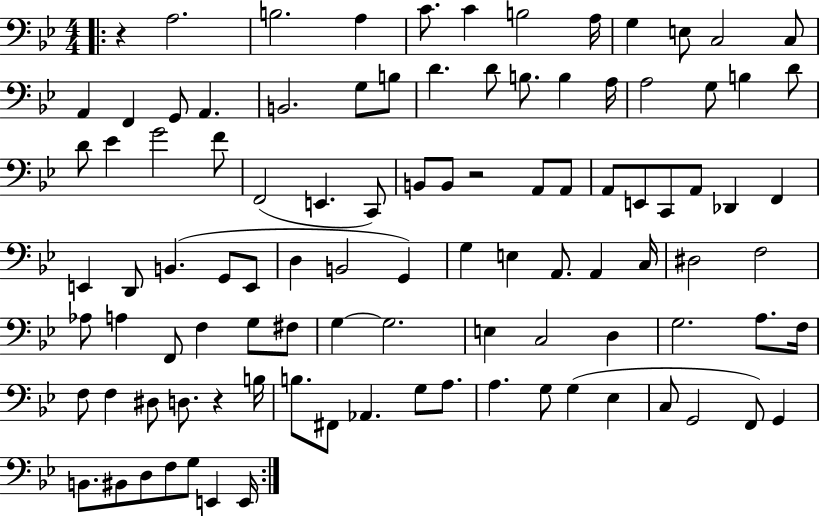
X:1
T:
M:4/4
L:1/8
K:Bb clef=bass
|: z2 A,6 | =B,6 A,2 | C3/2 C2 =B,4 A,/2 | G,2 =E, C,4 C, |
A,,2 F,,2 G,, A,,3 | =B,,6 G, =B, | D3 D =B,3/2 =B,2 A,/2 | A,4 G, =B,2 D |
D E2 G4 F | (F,,4 =E,,3 C,,) | =B,, =B,, z4 A,, A,, | A,, =E,, C,, A,, _D,,2 F,,2 |
=E,,2 D,, (=B,,3 G,, =E,, | D,2 =B,,4 G,,2) | G,2 =E,2 A,,3/2 A,,2 C,/2 | ^D,4 F,4 |
_A, =A,2 F,, F,2 G, ^F, | G,2- G,6 | =E,2 C,4 D,2 | G,6 A,3/2 F,/2 |
F, F,2 ^D, =D,3/2 z2 =B,/2 | =B,3/2 ^F,, _A,,3 G, =A,3/2 | A,3 G, (G,2 E,2 | C, G,,4 F,,) G,,2 |
=B,,3/2 ^B,, D, F, G, =E,,2 =E,,/2 :|